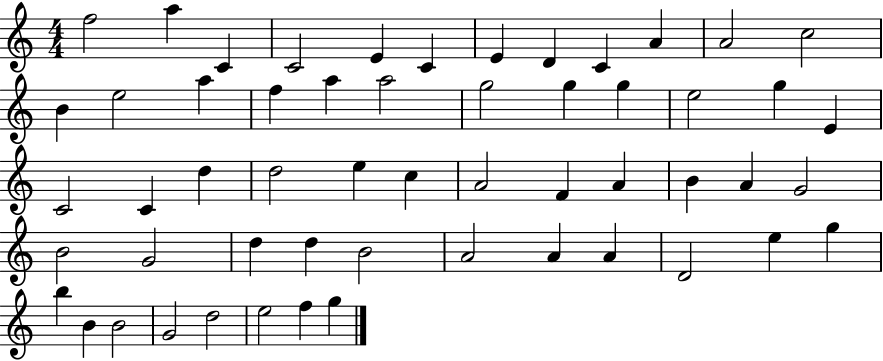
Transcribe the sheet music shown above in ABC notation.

X:1
T:
M:4/4
L:1/8
K:C
f4 a2 C2 | C4 E2 C2 | E2 D2 C2 A2 | A4 c4 |
B2 e4 a2 | f2 a2 a4 | g4 g2 g2 | e4 g2 E2 |
C4 C2 d2 | d4 e2 c2 | A4 F2 A2 | B2 A2 G4 |
B4 G4 | d2 d2 B4 | A4 A2 A2 | D4 e2 g2 |
b2 B2 B4 | G4 d4 | e4 f2 g2 |]